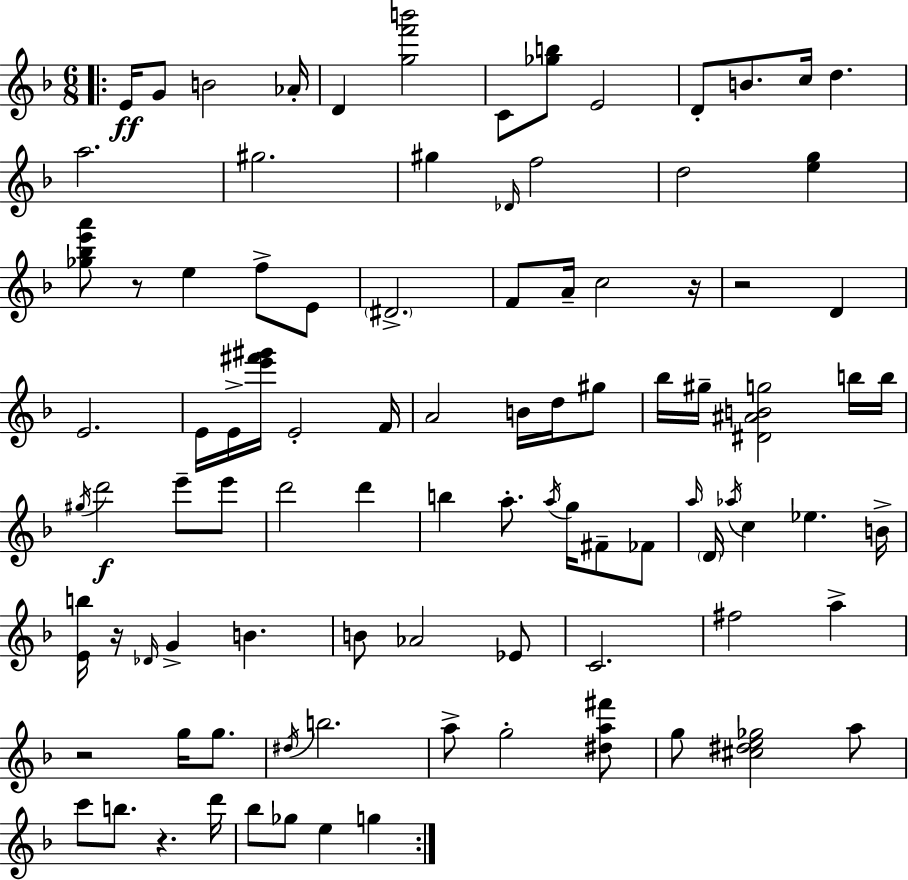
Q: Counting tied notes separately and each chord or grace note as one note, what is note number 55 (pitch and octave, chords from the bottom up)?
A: F#4